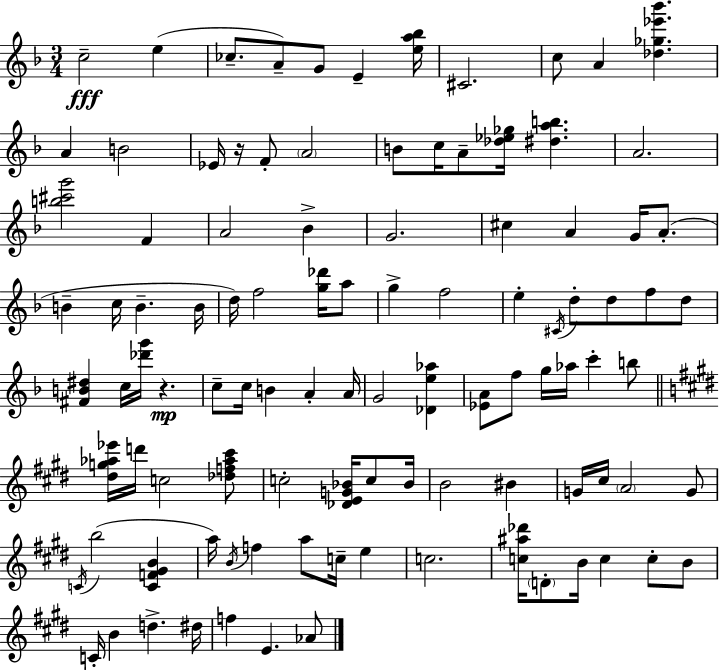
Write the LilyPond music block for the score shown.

{
  \clef treble
  \numericTimeSignature
  \time 3/4
  \key f \major
  c''2--\fff e''4( | ces''8.-- a'8--) g'8 e'4-- <e'' a'' bes''>16 | cis'2. | c''8 a'4 <des'' ges'' ees''' bes'''>4. | \break a'4 b'2 | ees'16 r16 f'8-. \parenthesize a'2 | b'8 c''16 a'8-- <des'' ees'' ges''>16 <dis'' a'' b''>4. | a'2. | \break <b'' cis''' g'''>2 f'4 | a'2 bes'4-> | g'2. | cis''4 a'4 g'16 a'8.-.( | \break b'4-- c''16 b'4.-- b'16 | d''16) f''2 <g'' des'''>16 a''8 | g''4-> f''2 | e''4-. \acciaccatura { cis'16 } d''8-. d''8 f''8 d''8 | \break <fis' b' dis''>4 c''16 <des''' g'''>16 r4.\mp | c''8-- c''16 b'4 a'4-. a'16 | g'2 <des' e'' aes''>4 | <ees' a'>8 f''8 g''16 aes''16 c'''4-. b''8 | \break \bar "||" \break \key e \major <dis'' g'' aes'' ees'''>16 d'''16 c''2 <des'' f'' aes'' cis'''>8 | c''2-. <des' e' g' bes'>16 c''8 bes'16 | b'2 bis'4 | g'16 cis''16 \parenthesize a'2 g'8 | \break \acciaccatura { c'16 }( b''2 <c' f' gis' b'>4 | a''16) \acciaccatura { b'16 } f''4 a''8 c''16-- e''4 | c''2. | <c'' ais'' des'''>16 \parenthesize d'8-. b'16 c''4 c''8-. b'8 | \break c'16-. b'4 d''4.-> dis''16 | f''4 e'4. aes'8 | \bar "|."
}